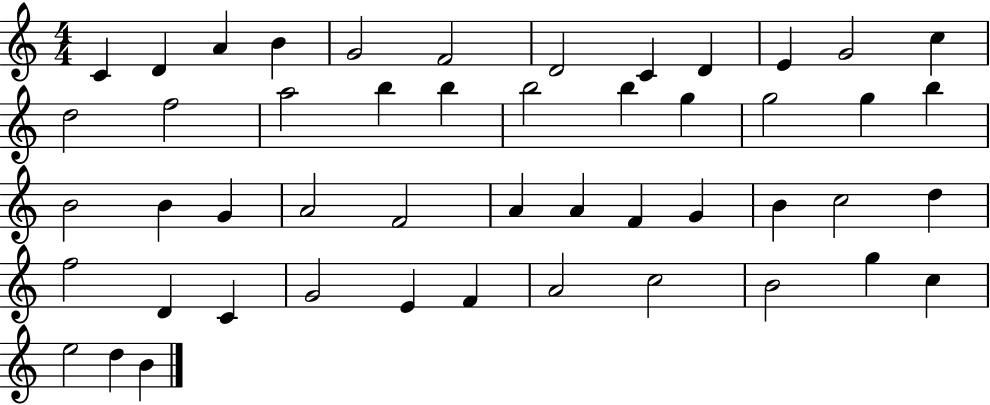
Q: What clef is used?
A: treble